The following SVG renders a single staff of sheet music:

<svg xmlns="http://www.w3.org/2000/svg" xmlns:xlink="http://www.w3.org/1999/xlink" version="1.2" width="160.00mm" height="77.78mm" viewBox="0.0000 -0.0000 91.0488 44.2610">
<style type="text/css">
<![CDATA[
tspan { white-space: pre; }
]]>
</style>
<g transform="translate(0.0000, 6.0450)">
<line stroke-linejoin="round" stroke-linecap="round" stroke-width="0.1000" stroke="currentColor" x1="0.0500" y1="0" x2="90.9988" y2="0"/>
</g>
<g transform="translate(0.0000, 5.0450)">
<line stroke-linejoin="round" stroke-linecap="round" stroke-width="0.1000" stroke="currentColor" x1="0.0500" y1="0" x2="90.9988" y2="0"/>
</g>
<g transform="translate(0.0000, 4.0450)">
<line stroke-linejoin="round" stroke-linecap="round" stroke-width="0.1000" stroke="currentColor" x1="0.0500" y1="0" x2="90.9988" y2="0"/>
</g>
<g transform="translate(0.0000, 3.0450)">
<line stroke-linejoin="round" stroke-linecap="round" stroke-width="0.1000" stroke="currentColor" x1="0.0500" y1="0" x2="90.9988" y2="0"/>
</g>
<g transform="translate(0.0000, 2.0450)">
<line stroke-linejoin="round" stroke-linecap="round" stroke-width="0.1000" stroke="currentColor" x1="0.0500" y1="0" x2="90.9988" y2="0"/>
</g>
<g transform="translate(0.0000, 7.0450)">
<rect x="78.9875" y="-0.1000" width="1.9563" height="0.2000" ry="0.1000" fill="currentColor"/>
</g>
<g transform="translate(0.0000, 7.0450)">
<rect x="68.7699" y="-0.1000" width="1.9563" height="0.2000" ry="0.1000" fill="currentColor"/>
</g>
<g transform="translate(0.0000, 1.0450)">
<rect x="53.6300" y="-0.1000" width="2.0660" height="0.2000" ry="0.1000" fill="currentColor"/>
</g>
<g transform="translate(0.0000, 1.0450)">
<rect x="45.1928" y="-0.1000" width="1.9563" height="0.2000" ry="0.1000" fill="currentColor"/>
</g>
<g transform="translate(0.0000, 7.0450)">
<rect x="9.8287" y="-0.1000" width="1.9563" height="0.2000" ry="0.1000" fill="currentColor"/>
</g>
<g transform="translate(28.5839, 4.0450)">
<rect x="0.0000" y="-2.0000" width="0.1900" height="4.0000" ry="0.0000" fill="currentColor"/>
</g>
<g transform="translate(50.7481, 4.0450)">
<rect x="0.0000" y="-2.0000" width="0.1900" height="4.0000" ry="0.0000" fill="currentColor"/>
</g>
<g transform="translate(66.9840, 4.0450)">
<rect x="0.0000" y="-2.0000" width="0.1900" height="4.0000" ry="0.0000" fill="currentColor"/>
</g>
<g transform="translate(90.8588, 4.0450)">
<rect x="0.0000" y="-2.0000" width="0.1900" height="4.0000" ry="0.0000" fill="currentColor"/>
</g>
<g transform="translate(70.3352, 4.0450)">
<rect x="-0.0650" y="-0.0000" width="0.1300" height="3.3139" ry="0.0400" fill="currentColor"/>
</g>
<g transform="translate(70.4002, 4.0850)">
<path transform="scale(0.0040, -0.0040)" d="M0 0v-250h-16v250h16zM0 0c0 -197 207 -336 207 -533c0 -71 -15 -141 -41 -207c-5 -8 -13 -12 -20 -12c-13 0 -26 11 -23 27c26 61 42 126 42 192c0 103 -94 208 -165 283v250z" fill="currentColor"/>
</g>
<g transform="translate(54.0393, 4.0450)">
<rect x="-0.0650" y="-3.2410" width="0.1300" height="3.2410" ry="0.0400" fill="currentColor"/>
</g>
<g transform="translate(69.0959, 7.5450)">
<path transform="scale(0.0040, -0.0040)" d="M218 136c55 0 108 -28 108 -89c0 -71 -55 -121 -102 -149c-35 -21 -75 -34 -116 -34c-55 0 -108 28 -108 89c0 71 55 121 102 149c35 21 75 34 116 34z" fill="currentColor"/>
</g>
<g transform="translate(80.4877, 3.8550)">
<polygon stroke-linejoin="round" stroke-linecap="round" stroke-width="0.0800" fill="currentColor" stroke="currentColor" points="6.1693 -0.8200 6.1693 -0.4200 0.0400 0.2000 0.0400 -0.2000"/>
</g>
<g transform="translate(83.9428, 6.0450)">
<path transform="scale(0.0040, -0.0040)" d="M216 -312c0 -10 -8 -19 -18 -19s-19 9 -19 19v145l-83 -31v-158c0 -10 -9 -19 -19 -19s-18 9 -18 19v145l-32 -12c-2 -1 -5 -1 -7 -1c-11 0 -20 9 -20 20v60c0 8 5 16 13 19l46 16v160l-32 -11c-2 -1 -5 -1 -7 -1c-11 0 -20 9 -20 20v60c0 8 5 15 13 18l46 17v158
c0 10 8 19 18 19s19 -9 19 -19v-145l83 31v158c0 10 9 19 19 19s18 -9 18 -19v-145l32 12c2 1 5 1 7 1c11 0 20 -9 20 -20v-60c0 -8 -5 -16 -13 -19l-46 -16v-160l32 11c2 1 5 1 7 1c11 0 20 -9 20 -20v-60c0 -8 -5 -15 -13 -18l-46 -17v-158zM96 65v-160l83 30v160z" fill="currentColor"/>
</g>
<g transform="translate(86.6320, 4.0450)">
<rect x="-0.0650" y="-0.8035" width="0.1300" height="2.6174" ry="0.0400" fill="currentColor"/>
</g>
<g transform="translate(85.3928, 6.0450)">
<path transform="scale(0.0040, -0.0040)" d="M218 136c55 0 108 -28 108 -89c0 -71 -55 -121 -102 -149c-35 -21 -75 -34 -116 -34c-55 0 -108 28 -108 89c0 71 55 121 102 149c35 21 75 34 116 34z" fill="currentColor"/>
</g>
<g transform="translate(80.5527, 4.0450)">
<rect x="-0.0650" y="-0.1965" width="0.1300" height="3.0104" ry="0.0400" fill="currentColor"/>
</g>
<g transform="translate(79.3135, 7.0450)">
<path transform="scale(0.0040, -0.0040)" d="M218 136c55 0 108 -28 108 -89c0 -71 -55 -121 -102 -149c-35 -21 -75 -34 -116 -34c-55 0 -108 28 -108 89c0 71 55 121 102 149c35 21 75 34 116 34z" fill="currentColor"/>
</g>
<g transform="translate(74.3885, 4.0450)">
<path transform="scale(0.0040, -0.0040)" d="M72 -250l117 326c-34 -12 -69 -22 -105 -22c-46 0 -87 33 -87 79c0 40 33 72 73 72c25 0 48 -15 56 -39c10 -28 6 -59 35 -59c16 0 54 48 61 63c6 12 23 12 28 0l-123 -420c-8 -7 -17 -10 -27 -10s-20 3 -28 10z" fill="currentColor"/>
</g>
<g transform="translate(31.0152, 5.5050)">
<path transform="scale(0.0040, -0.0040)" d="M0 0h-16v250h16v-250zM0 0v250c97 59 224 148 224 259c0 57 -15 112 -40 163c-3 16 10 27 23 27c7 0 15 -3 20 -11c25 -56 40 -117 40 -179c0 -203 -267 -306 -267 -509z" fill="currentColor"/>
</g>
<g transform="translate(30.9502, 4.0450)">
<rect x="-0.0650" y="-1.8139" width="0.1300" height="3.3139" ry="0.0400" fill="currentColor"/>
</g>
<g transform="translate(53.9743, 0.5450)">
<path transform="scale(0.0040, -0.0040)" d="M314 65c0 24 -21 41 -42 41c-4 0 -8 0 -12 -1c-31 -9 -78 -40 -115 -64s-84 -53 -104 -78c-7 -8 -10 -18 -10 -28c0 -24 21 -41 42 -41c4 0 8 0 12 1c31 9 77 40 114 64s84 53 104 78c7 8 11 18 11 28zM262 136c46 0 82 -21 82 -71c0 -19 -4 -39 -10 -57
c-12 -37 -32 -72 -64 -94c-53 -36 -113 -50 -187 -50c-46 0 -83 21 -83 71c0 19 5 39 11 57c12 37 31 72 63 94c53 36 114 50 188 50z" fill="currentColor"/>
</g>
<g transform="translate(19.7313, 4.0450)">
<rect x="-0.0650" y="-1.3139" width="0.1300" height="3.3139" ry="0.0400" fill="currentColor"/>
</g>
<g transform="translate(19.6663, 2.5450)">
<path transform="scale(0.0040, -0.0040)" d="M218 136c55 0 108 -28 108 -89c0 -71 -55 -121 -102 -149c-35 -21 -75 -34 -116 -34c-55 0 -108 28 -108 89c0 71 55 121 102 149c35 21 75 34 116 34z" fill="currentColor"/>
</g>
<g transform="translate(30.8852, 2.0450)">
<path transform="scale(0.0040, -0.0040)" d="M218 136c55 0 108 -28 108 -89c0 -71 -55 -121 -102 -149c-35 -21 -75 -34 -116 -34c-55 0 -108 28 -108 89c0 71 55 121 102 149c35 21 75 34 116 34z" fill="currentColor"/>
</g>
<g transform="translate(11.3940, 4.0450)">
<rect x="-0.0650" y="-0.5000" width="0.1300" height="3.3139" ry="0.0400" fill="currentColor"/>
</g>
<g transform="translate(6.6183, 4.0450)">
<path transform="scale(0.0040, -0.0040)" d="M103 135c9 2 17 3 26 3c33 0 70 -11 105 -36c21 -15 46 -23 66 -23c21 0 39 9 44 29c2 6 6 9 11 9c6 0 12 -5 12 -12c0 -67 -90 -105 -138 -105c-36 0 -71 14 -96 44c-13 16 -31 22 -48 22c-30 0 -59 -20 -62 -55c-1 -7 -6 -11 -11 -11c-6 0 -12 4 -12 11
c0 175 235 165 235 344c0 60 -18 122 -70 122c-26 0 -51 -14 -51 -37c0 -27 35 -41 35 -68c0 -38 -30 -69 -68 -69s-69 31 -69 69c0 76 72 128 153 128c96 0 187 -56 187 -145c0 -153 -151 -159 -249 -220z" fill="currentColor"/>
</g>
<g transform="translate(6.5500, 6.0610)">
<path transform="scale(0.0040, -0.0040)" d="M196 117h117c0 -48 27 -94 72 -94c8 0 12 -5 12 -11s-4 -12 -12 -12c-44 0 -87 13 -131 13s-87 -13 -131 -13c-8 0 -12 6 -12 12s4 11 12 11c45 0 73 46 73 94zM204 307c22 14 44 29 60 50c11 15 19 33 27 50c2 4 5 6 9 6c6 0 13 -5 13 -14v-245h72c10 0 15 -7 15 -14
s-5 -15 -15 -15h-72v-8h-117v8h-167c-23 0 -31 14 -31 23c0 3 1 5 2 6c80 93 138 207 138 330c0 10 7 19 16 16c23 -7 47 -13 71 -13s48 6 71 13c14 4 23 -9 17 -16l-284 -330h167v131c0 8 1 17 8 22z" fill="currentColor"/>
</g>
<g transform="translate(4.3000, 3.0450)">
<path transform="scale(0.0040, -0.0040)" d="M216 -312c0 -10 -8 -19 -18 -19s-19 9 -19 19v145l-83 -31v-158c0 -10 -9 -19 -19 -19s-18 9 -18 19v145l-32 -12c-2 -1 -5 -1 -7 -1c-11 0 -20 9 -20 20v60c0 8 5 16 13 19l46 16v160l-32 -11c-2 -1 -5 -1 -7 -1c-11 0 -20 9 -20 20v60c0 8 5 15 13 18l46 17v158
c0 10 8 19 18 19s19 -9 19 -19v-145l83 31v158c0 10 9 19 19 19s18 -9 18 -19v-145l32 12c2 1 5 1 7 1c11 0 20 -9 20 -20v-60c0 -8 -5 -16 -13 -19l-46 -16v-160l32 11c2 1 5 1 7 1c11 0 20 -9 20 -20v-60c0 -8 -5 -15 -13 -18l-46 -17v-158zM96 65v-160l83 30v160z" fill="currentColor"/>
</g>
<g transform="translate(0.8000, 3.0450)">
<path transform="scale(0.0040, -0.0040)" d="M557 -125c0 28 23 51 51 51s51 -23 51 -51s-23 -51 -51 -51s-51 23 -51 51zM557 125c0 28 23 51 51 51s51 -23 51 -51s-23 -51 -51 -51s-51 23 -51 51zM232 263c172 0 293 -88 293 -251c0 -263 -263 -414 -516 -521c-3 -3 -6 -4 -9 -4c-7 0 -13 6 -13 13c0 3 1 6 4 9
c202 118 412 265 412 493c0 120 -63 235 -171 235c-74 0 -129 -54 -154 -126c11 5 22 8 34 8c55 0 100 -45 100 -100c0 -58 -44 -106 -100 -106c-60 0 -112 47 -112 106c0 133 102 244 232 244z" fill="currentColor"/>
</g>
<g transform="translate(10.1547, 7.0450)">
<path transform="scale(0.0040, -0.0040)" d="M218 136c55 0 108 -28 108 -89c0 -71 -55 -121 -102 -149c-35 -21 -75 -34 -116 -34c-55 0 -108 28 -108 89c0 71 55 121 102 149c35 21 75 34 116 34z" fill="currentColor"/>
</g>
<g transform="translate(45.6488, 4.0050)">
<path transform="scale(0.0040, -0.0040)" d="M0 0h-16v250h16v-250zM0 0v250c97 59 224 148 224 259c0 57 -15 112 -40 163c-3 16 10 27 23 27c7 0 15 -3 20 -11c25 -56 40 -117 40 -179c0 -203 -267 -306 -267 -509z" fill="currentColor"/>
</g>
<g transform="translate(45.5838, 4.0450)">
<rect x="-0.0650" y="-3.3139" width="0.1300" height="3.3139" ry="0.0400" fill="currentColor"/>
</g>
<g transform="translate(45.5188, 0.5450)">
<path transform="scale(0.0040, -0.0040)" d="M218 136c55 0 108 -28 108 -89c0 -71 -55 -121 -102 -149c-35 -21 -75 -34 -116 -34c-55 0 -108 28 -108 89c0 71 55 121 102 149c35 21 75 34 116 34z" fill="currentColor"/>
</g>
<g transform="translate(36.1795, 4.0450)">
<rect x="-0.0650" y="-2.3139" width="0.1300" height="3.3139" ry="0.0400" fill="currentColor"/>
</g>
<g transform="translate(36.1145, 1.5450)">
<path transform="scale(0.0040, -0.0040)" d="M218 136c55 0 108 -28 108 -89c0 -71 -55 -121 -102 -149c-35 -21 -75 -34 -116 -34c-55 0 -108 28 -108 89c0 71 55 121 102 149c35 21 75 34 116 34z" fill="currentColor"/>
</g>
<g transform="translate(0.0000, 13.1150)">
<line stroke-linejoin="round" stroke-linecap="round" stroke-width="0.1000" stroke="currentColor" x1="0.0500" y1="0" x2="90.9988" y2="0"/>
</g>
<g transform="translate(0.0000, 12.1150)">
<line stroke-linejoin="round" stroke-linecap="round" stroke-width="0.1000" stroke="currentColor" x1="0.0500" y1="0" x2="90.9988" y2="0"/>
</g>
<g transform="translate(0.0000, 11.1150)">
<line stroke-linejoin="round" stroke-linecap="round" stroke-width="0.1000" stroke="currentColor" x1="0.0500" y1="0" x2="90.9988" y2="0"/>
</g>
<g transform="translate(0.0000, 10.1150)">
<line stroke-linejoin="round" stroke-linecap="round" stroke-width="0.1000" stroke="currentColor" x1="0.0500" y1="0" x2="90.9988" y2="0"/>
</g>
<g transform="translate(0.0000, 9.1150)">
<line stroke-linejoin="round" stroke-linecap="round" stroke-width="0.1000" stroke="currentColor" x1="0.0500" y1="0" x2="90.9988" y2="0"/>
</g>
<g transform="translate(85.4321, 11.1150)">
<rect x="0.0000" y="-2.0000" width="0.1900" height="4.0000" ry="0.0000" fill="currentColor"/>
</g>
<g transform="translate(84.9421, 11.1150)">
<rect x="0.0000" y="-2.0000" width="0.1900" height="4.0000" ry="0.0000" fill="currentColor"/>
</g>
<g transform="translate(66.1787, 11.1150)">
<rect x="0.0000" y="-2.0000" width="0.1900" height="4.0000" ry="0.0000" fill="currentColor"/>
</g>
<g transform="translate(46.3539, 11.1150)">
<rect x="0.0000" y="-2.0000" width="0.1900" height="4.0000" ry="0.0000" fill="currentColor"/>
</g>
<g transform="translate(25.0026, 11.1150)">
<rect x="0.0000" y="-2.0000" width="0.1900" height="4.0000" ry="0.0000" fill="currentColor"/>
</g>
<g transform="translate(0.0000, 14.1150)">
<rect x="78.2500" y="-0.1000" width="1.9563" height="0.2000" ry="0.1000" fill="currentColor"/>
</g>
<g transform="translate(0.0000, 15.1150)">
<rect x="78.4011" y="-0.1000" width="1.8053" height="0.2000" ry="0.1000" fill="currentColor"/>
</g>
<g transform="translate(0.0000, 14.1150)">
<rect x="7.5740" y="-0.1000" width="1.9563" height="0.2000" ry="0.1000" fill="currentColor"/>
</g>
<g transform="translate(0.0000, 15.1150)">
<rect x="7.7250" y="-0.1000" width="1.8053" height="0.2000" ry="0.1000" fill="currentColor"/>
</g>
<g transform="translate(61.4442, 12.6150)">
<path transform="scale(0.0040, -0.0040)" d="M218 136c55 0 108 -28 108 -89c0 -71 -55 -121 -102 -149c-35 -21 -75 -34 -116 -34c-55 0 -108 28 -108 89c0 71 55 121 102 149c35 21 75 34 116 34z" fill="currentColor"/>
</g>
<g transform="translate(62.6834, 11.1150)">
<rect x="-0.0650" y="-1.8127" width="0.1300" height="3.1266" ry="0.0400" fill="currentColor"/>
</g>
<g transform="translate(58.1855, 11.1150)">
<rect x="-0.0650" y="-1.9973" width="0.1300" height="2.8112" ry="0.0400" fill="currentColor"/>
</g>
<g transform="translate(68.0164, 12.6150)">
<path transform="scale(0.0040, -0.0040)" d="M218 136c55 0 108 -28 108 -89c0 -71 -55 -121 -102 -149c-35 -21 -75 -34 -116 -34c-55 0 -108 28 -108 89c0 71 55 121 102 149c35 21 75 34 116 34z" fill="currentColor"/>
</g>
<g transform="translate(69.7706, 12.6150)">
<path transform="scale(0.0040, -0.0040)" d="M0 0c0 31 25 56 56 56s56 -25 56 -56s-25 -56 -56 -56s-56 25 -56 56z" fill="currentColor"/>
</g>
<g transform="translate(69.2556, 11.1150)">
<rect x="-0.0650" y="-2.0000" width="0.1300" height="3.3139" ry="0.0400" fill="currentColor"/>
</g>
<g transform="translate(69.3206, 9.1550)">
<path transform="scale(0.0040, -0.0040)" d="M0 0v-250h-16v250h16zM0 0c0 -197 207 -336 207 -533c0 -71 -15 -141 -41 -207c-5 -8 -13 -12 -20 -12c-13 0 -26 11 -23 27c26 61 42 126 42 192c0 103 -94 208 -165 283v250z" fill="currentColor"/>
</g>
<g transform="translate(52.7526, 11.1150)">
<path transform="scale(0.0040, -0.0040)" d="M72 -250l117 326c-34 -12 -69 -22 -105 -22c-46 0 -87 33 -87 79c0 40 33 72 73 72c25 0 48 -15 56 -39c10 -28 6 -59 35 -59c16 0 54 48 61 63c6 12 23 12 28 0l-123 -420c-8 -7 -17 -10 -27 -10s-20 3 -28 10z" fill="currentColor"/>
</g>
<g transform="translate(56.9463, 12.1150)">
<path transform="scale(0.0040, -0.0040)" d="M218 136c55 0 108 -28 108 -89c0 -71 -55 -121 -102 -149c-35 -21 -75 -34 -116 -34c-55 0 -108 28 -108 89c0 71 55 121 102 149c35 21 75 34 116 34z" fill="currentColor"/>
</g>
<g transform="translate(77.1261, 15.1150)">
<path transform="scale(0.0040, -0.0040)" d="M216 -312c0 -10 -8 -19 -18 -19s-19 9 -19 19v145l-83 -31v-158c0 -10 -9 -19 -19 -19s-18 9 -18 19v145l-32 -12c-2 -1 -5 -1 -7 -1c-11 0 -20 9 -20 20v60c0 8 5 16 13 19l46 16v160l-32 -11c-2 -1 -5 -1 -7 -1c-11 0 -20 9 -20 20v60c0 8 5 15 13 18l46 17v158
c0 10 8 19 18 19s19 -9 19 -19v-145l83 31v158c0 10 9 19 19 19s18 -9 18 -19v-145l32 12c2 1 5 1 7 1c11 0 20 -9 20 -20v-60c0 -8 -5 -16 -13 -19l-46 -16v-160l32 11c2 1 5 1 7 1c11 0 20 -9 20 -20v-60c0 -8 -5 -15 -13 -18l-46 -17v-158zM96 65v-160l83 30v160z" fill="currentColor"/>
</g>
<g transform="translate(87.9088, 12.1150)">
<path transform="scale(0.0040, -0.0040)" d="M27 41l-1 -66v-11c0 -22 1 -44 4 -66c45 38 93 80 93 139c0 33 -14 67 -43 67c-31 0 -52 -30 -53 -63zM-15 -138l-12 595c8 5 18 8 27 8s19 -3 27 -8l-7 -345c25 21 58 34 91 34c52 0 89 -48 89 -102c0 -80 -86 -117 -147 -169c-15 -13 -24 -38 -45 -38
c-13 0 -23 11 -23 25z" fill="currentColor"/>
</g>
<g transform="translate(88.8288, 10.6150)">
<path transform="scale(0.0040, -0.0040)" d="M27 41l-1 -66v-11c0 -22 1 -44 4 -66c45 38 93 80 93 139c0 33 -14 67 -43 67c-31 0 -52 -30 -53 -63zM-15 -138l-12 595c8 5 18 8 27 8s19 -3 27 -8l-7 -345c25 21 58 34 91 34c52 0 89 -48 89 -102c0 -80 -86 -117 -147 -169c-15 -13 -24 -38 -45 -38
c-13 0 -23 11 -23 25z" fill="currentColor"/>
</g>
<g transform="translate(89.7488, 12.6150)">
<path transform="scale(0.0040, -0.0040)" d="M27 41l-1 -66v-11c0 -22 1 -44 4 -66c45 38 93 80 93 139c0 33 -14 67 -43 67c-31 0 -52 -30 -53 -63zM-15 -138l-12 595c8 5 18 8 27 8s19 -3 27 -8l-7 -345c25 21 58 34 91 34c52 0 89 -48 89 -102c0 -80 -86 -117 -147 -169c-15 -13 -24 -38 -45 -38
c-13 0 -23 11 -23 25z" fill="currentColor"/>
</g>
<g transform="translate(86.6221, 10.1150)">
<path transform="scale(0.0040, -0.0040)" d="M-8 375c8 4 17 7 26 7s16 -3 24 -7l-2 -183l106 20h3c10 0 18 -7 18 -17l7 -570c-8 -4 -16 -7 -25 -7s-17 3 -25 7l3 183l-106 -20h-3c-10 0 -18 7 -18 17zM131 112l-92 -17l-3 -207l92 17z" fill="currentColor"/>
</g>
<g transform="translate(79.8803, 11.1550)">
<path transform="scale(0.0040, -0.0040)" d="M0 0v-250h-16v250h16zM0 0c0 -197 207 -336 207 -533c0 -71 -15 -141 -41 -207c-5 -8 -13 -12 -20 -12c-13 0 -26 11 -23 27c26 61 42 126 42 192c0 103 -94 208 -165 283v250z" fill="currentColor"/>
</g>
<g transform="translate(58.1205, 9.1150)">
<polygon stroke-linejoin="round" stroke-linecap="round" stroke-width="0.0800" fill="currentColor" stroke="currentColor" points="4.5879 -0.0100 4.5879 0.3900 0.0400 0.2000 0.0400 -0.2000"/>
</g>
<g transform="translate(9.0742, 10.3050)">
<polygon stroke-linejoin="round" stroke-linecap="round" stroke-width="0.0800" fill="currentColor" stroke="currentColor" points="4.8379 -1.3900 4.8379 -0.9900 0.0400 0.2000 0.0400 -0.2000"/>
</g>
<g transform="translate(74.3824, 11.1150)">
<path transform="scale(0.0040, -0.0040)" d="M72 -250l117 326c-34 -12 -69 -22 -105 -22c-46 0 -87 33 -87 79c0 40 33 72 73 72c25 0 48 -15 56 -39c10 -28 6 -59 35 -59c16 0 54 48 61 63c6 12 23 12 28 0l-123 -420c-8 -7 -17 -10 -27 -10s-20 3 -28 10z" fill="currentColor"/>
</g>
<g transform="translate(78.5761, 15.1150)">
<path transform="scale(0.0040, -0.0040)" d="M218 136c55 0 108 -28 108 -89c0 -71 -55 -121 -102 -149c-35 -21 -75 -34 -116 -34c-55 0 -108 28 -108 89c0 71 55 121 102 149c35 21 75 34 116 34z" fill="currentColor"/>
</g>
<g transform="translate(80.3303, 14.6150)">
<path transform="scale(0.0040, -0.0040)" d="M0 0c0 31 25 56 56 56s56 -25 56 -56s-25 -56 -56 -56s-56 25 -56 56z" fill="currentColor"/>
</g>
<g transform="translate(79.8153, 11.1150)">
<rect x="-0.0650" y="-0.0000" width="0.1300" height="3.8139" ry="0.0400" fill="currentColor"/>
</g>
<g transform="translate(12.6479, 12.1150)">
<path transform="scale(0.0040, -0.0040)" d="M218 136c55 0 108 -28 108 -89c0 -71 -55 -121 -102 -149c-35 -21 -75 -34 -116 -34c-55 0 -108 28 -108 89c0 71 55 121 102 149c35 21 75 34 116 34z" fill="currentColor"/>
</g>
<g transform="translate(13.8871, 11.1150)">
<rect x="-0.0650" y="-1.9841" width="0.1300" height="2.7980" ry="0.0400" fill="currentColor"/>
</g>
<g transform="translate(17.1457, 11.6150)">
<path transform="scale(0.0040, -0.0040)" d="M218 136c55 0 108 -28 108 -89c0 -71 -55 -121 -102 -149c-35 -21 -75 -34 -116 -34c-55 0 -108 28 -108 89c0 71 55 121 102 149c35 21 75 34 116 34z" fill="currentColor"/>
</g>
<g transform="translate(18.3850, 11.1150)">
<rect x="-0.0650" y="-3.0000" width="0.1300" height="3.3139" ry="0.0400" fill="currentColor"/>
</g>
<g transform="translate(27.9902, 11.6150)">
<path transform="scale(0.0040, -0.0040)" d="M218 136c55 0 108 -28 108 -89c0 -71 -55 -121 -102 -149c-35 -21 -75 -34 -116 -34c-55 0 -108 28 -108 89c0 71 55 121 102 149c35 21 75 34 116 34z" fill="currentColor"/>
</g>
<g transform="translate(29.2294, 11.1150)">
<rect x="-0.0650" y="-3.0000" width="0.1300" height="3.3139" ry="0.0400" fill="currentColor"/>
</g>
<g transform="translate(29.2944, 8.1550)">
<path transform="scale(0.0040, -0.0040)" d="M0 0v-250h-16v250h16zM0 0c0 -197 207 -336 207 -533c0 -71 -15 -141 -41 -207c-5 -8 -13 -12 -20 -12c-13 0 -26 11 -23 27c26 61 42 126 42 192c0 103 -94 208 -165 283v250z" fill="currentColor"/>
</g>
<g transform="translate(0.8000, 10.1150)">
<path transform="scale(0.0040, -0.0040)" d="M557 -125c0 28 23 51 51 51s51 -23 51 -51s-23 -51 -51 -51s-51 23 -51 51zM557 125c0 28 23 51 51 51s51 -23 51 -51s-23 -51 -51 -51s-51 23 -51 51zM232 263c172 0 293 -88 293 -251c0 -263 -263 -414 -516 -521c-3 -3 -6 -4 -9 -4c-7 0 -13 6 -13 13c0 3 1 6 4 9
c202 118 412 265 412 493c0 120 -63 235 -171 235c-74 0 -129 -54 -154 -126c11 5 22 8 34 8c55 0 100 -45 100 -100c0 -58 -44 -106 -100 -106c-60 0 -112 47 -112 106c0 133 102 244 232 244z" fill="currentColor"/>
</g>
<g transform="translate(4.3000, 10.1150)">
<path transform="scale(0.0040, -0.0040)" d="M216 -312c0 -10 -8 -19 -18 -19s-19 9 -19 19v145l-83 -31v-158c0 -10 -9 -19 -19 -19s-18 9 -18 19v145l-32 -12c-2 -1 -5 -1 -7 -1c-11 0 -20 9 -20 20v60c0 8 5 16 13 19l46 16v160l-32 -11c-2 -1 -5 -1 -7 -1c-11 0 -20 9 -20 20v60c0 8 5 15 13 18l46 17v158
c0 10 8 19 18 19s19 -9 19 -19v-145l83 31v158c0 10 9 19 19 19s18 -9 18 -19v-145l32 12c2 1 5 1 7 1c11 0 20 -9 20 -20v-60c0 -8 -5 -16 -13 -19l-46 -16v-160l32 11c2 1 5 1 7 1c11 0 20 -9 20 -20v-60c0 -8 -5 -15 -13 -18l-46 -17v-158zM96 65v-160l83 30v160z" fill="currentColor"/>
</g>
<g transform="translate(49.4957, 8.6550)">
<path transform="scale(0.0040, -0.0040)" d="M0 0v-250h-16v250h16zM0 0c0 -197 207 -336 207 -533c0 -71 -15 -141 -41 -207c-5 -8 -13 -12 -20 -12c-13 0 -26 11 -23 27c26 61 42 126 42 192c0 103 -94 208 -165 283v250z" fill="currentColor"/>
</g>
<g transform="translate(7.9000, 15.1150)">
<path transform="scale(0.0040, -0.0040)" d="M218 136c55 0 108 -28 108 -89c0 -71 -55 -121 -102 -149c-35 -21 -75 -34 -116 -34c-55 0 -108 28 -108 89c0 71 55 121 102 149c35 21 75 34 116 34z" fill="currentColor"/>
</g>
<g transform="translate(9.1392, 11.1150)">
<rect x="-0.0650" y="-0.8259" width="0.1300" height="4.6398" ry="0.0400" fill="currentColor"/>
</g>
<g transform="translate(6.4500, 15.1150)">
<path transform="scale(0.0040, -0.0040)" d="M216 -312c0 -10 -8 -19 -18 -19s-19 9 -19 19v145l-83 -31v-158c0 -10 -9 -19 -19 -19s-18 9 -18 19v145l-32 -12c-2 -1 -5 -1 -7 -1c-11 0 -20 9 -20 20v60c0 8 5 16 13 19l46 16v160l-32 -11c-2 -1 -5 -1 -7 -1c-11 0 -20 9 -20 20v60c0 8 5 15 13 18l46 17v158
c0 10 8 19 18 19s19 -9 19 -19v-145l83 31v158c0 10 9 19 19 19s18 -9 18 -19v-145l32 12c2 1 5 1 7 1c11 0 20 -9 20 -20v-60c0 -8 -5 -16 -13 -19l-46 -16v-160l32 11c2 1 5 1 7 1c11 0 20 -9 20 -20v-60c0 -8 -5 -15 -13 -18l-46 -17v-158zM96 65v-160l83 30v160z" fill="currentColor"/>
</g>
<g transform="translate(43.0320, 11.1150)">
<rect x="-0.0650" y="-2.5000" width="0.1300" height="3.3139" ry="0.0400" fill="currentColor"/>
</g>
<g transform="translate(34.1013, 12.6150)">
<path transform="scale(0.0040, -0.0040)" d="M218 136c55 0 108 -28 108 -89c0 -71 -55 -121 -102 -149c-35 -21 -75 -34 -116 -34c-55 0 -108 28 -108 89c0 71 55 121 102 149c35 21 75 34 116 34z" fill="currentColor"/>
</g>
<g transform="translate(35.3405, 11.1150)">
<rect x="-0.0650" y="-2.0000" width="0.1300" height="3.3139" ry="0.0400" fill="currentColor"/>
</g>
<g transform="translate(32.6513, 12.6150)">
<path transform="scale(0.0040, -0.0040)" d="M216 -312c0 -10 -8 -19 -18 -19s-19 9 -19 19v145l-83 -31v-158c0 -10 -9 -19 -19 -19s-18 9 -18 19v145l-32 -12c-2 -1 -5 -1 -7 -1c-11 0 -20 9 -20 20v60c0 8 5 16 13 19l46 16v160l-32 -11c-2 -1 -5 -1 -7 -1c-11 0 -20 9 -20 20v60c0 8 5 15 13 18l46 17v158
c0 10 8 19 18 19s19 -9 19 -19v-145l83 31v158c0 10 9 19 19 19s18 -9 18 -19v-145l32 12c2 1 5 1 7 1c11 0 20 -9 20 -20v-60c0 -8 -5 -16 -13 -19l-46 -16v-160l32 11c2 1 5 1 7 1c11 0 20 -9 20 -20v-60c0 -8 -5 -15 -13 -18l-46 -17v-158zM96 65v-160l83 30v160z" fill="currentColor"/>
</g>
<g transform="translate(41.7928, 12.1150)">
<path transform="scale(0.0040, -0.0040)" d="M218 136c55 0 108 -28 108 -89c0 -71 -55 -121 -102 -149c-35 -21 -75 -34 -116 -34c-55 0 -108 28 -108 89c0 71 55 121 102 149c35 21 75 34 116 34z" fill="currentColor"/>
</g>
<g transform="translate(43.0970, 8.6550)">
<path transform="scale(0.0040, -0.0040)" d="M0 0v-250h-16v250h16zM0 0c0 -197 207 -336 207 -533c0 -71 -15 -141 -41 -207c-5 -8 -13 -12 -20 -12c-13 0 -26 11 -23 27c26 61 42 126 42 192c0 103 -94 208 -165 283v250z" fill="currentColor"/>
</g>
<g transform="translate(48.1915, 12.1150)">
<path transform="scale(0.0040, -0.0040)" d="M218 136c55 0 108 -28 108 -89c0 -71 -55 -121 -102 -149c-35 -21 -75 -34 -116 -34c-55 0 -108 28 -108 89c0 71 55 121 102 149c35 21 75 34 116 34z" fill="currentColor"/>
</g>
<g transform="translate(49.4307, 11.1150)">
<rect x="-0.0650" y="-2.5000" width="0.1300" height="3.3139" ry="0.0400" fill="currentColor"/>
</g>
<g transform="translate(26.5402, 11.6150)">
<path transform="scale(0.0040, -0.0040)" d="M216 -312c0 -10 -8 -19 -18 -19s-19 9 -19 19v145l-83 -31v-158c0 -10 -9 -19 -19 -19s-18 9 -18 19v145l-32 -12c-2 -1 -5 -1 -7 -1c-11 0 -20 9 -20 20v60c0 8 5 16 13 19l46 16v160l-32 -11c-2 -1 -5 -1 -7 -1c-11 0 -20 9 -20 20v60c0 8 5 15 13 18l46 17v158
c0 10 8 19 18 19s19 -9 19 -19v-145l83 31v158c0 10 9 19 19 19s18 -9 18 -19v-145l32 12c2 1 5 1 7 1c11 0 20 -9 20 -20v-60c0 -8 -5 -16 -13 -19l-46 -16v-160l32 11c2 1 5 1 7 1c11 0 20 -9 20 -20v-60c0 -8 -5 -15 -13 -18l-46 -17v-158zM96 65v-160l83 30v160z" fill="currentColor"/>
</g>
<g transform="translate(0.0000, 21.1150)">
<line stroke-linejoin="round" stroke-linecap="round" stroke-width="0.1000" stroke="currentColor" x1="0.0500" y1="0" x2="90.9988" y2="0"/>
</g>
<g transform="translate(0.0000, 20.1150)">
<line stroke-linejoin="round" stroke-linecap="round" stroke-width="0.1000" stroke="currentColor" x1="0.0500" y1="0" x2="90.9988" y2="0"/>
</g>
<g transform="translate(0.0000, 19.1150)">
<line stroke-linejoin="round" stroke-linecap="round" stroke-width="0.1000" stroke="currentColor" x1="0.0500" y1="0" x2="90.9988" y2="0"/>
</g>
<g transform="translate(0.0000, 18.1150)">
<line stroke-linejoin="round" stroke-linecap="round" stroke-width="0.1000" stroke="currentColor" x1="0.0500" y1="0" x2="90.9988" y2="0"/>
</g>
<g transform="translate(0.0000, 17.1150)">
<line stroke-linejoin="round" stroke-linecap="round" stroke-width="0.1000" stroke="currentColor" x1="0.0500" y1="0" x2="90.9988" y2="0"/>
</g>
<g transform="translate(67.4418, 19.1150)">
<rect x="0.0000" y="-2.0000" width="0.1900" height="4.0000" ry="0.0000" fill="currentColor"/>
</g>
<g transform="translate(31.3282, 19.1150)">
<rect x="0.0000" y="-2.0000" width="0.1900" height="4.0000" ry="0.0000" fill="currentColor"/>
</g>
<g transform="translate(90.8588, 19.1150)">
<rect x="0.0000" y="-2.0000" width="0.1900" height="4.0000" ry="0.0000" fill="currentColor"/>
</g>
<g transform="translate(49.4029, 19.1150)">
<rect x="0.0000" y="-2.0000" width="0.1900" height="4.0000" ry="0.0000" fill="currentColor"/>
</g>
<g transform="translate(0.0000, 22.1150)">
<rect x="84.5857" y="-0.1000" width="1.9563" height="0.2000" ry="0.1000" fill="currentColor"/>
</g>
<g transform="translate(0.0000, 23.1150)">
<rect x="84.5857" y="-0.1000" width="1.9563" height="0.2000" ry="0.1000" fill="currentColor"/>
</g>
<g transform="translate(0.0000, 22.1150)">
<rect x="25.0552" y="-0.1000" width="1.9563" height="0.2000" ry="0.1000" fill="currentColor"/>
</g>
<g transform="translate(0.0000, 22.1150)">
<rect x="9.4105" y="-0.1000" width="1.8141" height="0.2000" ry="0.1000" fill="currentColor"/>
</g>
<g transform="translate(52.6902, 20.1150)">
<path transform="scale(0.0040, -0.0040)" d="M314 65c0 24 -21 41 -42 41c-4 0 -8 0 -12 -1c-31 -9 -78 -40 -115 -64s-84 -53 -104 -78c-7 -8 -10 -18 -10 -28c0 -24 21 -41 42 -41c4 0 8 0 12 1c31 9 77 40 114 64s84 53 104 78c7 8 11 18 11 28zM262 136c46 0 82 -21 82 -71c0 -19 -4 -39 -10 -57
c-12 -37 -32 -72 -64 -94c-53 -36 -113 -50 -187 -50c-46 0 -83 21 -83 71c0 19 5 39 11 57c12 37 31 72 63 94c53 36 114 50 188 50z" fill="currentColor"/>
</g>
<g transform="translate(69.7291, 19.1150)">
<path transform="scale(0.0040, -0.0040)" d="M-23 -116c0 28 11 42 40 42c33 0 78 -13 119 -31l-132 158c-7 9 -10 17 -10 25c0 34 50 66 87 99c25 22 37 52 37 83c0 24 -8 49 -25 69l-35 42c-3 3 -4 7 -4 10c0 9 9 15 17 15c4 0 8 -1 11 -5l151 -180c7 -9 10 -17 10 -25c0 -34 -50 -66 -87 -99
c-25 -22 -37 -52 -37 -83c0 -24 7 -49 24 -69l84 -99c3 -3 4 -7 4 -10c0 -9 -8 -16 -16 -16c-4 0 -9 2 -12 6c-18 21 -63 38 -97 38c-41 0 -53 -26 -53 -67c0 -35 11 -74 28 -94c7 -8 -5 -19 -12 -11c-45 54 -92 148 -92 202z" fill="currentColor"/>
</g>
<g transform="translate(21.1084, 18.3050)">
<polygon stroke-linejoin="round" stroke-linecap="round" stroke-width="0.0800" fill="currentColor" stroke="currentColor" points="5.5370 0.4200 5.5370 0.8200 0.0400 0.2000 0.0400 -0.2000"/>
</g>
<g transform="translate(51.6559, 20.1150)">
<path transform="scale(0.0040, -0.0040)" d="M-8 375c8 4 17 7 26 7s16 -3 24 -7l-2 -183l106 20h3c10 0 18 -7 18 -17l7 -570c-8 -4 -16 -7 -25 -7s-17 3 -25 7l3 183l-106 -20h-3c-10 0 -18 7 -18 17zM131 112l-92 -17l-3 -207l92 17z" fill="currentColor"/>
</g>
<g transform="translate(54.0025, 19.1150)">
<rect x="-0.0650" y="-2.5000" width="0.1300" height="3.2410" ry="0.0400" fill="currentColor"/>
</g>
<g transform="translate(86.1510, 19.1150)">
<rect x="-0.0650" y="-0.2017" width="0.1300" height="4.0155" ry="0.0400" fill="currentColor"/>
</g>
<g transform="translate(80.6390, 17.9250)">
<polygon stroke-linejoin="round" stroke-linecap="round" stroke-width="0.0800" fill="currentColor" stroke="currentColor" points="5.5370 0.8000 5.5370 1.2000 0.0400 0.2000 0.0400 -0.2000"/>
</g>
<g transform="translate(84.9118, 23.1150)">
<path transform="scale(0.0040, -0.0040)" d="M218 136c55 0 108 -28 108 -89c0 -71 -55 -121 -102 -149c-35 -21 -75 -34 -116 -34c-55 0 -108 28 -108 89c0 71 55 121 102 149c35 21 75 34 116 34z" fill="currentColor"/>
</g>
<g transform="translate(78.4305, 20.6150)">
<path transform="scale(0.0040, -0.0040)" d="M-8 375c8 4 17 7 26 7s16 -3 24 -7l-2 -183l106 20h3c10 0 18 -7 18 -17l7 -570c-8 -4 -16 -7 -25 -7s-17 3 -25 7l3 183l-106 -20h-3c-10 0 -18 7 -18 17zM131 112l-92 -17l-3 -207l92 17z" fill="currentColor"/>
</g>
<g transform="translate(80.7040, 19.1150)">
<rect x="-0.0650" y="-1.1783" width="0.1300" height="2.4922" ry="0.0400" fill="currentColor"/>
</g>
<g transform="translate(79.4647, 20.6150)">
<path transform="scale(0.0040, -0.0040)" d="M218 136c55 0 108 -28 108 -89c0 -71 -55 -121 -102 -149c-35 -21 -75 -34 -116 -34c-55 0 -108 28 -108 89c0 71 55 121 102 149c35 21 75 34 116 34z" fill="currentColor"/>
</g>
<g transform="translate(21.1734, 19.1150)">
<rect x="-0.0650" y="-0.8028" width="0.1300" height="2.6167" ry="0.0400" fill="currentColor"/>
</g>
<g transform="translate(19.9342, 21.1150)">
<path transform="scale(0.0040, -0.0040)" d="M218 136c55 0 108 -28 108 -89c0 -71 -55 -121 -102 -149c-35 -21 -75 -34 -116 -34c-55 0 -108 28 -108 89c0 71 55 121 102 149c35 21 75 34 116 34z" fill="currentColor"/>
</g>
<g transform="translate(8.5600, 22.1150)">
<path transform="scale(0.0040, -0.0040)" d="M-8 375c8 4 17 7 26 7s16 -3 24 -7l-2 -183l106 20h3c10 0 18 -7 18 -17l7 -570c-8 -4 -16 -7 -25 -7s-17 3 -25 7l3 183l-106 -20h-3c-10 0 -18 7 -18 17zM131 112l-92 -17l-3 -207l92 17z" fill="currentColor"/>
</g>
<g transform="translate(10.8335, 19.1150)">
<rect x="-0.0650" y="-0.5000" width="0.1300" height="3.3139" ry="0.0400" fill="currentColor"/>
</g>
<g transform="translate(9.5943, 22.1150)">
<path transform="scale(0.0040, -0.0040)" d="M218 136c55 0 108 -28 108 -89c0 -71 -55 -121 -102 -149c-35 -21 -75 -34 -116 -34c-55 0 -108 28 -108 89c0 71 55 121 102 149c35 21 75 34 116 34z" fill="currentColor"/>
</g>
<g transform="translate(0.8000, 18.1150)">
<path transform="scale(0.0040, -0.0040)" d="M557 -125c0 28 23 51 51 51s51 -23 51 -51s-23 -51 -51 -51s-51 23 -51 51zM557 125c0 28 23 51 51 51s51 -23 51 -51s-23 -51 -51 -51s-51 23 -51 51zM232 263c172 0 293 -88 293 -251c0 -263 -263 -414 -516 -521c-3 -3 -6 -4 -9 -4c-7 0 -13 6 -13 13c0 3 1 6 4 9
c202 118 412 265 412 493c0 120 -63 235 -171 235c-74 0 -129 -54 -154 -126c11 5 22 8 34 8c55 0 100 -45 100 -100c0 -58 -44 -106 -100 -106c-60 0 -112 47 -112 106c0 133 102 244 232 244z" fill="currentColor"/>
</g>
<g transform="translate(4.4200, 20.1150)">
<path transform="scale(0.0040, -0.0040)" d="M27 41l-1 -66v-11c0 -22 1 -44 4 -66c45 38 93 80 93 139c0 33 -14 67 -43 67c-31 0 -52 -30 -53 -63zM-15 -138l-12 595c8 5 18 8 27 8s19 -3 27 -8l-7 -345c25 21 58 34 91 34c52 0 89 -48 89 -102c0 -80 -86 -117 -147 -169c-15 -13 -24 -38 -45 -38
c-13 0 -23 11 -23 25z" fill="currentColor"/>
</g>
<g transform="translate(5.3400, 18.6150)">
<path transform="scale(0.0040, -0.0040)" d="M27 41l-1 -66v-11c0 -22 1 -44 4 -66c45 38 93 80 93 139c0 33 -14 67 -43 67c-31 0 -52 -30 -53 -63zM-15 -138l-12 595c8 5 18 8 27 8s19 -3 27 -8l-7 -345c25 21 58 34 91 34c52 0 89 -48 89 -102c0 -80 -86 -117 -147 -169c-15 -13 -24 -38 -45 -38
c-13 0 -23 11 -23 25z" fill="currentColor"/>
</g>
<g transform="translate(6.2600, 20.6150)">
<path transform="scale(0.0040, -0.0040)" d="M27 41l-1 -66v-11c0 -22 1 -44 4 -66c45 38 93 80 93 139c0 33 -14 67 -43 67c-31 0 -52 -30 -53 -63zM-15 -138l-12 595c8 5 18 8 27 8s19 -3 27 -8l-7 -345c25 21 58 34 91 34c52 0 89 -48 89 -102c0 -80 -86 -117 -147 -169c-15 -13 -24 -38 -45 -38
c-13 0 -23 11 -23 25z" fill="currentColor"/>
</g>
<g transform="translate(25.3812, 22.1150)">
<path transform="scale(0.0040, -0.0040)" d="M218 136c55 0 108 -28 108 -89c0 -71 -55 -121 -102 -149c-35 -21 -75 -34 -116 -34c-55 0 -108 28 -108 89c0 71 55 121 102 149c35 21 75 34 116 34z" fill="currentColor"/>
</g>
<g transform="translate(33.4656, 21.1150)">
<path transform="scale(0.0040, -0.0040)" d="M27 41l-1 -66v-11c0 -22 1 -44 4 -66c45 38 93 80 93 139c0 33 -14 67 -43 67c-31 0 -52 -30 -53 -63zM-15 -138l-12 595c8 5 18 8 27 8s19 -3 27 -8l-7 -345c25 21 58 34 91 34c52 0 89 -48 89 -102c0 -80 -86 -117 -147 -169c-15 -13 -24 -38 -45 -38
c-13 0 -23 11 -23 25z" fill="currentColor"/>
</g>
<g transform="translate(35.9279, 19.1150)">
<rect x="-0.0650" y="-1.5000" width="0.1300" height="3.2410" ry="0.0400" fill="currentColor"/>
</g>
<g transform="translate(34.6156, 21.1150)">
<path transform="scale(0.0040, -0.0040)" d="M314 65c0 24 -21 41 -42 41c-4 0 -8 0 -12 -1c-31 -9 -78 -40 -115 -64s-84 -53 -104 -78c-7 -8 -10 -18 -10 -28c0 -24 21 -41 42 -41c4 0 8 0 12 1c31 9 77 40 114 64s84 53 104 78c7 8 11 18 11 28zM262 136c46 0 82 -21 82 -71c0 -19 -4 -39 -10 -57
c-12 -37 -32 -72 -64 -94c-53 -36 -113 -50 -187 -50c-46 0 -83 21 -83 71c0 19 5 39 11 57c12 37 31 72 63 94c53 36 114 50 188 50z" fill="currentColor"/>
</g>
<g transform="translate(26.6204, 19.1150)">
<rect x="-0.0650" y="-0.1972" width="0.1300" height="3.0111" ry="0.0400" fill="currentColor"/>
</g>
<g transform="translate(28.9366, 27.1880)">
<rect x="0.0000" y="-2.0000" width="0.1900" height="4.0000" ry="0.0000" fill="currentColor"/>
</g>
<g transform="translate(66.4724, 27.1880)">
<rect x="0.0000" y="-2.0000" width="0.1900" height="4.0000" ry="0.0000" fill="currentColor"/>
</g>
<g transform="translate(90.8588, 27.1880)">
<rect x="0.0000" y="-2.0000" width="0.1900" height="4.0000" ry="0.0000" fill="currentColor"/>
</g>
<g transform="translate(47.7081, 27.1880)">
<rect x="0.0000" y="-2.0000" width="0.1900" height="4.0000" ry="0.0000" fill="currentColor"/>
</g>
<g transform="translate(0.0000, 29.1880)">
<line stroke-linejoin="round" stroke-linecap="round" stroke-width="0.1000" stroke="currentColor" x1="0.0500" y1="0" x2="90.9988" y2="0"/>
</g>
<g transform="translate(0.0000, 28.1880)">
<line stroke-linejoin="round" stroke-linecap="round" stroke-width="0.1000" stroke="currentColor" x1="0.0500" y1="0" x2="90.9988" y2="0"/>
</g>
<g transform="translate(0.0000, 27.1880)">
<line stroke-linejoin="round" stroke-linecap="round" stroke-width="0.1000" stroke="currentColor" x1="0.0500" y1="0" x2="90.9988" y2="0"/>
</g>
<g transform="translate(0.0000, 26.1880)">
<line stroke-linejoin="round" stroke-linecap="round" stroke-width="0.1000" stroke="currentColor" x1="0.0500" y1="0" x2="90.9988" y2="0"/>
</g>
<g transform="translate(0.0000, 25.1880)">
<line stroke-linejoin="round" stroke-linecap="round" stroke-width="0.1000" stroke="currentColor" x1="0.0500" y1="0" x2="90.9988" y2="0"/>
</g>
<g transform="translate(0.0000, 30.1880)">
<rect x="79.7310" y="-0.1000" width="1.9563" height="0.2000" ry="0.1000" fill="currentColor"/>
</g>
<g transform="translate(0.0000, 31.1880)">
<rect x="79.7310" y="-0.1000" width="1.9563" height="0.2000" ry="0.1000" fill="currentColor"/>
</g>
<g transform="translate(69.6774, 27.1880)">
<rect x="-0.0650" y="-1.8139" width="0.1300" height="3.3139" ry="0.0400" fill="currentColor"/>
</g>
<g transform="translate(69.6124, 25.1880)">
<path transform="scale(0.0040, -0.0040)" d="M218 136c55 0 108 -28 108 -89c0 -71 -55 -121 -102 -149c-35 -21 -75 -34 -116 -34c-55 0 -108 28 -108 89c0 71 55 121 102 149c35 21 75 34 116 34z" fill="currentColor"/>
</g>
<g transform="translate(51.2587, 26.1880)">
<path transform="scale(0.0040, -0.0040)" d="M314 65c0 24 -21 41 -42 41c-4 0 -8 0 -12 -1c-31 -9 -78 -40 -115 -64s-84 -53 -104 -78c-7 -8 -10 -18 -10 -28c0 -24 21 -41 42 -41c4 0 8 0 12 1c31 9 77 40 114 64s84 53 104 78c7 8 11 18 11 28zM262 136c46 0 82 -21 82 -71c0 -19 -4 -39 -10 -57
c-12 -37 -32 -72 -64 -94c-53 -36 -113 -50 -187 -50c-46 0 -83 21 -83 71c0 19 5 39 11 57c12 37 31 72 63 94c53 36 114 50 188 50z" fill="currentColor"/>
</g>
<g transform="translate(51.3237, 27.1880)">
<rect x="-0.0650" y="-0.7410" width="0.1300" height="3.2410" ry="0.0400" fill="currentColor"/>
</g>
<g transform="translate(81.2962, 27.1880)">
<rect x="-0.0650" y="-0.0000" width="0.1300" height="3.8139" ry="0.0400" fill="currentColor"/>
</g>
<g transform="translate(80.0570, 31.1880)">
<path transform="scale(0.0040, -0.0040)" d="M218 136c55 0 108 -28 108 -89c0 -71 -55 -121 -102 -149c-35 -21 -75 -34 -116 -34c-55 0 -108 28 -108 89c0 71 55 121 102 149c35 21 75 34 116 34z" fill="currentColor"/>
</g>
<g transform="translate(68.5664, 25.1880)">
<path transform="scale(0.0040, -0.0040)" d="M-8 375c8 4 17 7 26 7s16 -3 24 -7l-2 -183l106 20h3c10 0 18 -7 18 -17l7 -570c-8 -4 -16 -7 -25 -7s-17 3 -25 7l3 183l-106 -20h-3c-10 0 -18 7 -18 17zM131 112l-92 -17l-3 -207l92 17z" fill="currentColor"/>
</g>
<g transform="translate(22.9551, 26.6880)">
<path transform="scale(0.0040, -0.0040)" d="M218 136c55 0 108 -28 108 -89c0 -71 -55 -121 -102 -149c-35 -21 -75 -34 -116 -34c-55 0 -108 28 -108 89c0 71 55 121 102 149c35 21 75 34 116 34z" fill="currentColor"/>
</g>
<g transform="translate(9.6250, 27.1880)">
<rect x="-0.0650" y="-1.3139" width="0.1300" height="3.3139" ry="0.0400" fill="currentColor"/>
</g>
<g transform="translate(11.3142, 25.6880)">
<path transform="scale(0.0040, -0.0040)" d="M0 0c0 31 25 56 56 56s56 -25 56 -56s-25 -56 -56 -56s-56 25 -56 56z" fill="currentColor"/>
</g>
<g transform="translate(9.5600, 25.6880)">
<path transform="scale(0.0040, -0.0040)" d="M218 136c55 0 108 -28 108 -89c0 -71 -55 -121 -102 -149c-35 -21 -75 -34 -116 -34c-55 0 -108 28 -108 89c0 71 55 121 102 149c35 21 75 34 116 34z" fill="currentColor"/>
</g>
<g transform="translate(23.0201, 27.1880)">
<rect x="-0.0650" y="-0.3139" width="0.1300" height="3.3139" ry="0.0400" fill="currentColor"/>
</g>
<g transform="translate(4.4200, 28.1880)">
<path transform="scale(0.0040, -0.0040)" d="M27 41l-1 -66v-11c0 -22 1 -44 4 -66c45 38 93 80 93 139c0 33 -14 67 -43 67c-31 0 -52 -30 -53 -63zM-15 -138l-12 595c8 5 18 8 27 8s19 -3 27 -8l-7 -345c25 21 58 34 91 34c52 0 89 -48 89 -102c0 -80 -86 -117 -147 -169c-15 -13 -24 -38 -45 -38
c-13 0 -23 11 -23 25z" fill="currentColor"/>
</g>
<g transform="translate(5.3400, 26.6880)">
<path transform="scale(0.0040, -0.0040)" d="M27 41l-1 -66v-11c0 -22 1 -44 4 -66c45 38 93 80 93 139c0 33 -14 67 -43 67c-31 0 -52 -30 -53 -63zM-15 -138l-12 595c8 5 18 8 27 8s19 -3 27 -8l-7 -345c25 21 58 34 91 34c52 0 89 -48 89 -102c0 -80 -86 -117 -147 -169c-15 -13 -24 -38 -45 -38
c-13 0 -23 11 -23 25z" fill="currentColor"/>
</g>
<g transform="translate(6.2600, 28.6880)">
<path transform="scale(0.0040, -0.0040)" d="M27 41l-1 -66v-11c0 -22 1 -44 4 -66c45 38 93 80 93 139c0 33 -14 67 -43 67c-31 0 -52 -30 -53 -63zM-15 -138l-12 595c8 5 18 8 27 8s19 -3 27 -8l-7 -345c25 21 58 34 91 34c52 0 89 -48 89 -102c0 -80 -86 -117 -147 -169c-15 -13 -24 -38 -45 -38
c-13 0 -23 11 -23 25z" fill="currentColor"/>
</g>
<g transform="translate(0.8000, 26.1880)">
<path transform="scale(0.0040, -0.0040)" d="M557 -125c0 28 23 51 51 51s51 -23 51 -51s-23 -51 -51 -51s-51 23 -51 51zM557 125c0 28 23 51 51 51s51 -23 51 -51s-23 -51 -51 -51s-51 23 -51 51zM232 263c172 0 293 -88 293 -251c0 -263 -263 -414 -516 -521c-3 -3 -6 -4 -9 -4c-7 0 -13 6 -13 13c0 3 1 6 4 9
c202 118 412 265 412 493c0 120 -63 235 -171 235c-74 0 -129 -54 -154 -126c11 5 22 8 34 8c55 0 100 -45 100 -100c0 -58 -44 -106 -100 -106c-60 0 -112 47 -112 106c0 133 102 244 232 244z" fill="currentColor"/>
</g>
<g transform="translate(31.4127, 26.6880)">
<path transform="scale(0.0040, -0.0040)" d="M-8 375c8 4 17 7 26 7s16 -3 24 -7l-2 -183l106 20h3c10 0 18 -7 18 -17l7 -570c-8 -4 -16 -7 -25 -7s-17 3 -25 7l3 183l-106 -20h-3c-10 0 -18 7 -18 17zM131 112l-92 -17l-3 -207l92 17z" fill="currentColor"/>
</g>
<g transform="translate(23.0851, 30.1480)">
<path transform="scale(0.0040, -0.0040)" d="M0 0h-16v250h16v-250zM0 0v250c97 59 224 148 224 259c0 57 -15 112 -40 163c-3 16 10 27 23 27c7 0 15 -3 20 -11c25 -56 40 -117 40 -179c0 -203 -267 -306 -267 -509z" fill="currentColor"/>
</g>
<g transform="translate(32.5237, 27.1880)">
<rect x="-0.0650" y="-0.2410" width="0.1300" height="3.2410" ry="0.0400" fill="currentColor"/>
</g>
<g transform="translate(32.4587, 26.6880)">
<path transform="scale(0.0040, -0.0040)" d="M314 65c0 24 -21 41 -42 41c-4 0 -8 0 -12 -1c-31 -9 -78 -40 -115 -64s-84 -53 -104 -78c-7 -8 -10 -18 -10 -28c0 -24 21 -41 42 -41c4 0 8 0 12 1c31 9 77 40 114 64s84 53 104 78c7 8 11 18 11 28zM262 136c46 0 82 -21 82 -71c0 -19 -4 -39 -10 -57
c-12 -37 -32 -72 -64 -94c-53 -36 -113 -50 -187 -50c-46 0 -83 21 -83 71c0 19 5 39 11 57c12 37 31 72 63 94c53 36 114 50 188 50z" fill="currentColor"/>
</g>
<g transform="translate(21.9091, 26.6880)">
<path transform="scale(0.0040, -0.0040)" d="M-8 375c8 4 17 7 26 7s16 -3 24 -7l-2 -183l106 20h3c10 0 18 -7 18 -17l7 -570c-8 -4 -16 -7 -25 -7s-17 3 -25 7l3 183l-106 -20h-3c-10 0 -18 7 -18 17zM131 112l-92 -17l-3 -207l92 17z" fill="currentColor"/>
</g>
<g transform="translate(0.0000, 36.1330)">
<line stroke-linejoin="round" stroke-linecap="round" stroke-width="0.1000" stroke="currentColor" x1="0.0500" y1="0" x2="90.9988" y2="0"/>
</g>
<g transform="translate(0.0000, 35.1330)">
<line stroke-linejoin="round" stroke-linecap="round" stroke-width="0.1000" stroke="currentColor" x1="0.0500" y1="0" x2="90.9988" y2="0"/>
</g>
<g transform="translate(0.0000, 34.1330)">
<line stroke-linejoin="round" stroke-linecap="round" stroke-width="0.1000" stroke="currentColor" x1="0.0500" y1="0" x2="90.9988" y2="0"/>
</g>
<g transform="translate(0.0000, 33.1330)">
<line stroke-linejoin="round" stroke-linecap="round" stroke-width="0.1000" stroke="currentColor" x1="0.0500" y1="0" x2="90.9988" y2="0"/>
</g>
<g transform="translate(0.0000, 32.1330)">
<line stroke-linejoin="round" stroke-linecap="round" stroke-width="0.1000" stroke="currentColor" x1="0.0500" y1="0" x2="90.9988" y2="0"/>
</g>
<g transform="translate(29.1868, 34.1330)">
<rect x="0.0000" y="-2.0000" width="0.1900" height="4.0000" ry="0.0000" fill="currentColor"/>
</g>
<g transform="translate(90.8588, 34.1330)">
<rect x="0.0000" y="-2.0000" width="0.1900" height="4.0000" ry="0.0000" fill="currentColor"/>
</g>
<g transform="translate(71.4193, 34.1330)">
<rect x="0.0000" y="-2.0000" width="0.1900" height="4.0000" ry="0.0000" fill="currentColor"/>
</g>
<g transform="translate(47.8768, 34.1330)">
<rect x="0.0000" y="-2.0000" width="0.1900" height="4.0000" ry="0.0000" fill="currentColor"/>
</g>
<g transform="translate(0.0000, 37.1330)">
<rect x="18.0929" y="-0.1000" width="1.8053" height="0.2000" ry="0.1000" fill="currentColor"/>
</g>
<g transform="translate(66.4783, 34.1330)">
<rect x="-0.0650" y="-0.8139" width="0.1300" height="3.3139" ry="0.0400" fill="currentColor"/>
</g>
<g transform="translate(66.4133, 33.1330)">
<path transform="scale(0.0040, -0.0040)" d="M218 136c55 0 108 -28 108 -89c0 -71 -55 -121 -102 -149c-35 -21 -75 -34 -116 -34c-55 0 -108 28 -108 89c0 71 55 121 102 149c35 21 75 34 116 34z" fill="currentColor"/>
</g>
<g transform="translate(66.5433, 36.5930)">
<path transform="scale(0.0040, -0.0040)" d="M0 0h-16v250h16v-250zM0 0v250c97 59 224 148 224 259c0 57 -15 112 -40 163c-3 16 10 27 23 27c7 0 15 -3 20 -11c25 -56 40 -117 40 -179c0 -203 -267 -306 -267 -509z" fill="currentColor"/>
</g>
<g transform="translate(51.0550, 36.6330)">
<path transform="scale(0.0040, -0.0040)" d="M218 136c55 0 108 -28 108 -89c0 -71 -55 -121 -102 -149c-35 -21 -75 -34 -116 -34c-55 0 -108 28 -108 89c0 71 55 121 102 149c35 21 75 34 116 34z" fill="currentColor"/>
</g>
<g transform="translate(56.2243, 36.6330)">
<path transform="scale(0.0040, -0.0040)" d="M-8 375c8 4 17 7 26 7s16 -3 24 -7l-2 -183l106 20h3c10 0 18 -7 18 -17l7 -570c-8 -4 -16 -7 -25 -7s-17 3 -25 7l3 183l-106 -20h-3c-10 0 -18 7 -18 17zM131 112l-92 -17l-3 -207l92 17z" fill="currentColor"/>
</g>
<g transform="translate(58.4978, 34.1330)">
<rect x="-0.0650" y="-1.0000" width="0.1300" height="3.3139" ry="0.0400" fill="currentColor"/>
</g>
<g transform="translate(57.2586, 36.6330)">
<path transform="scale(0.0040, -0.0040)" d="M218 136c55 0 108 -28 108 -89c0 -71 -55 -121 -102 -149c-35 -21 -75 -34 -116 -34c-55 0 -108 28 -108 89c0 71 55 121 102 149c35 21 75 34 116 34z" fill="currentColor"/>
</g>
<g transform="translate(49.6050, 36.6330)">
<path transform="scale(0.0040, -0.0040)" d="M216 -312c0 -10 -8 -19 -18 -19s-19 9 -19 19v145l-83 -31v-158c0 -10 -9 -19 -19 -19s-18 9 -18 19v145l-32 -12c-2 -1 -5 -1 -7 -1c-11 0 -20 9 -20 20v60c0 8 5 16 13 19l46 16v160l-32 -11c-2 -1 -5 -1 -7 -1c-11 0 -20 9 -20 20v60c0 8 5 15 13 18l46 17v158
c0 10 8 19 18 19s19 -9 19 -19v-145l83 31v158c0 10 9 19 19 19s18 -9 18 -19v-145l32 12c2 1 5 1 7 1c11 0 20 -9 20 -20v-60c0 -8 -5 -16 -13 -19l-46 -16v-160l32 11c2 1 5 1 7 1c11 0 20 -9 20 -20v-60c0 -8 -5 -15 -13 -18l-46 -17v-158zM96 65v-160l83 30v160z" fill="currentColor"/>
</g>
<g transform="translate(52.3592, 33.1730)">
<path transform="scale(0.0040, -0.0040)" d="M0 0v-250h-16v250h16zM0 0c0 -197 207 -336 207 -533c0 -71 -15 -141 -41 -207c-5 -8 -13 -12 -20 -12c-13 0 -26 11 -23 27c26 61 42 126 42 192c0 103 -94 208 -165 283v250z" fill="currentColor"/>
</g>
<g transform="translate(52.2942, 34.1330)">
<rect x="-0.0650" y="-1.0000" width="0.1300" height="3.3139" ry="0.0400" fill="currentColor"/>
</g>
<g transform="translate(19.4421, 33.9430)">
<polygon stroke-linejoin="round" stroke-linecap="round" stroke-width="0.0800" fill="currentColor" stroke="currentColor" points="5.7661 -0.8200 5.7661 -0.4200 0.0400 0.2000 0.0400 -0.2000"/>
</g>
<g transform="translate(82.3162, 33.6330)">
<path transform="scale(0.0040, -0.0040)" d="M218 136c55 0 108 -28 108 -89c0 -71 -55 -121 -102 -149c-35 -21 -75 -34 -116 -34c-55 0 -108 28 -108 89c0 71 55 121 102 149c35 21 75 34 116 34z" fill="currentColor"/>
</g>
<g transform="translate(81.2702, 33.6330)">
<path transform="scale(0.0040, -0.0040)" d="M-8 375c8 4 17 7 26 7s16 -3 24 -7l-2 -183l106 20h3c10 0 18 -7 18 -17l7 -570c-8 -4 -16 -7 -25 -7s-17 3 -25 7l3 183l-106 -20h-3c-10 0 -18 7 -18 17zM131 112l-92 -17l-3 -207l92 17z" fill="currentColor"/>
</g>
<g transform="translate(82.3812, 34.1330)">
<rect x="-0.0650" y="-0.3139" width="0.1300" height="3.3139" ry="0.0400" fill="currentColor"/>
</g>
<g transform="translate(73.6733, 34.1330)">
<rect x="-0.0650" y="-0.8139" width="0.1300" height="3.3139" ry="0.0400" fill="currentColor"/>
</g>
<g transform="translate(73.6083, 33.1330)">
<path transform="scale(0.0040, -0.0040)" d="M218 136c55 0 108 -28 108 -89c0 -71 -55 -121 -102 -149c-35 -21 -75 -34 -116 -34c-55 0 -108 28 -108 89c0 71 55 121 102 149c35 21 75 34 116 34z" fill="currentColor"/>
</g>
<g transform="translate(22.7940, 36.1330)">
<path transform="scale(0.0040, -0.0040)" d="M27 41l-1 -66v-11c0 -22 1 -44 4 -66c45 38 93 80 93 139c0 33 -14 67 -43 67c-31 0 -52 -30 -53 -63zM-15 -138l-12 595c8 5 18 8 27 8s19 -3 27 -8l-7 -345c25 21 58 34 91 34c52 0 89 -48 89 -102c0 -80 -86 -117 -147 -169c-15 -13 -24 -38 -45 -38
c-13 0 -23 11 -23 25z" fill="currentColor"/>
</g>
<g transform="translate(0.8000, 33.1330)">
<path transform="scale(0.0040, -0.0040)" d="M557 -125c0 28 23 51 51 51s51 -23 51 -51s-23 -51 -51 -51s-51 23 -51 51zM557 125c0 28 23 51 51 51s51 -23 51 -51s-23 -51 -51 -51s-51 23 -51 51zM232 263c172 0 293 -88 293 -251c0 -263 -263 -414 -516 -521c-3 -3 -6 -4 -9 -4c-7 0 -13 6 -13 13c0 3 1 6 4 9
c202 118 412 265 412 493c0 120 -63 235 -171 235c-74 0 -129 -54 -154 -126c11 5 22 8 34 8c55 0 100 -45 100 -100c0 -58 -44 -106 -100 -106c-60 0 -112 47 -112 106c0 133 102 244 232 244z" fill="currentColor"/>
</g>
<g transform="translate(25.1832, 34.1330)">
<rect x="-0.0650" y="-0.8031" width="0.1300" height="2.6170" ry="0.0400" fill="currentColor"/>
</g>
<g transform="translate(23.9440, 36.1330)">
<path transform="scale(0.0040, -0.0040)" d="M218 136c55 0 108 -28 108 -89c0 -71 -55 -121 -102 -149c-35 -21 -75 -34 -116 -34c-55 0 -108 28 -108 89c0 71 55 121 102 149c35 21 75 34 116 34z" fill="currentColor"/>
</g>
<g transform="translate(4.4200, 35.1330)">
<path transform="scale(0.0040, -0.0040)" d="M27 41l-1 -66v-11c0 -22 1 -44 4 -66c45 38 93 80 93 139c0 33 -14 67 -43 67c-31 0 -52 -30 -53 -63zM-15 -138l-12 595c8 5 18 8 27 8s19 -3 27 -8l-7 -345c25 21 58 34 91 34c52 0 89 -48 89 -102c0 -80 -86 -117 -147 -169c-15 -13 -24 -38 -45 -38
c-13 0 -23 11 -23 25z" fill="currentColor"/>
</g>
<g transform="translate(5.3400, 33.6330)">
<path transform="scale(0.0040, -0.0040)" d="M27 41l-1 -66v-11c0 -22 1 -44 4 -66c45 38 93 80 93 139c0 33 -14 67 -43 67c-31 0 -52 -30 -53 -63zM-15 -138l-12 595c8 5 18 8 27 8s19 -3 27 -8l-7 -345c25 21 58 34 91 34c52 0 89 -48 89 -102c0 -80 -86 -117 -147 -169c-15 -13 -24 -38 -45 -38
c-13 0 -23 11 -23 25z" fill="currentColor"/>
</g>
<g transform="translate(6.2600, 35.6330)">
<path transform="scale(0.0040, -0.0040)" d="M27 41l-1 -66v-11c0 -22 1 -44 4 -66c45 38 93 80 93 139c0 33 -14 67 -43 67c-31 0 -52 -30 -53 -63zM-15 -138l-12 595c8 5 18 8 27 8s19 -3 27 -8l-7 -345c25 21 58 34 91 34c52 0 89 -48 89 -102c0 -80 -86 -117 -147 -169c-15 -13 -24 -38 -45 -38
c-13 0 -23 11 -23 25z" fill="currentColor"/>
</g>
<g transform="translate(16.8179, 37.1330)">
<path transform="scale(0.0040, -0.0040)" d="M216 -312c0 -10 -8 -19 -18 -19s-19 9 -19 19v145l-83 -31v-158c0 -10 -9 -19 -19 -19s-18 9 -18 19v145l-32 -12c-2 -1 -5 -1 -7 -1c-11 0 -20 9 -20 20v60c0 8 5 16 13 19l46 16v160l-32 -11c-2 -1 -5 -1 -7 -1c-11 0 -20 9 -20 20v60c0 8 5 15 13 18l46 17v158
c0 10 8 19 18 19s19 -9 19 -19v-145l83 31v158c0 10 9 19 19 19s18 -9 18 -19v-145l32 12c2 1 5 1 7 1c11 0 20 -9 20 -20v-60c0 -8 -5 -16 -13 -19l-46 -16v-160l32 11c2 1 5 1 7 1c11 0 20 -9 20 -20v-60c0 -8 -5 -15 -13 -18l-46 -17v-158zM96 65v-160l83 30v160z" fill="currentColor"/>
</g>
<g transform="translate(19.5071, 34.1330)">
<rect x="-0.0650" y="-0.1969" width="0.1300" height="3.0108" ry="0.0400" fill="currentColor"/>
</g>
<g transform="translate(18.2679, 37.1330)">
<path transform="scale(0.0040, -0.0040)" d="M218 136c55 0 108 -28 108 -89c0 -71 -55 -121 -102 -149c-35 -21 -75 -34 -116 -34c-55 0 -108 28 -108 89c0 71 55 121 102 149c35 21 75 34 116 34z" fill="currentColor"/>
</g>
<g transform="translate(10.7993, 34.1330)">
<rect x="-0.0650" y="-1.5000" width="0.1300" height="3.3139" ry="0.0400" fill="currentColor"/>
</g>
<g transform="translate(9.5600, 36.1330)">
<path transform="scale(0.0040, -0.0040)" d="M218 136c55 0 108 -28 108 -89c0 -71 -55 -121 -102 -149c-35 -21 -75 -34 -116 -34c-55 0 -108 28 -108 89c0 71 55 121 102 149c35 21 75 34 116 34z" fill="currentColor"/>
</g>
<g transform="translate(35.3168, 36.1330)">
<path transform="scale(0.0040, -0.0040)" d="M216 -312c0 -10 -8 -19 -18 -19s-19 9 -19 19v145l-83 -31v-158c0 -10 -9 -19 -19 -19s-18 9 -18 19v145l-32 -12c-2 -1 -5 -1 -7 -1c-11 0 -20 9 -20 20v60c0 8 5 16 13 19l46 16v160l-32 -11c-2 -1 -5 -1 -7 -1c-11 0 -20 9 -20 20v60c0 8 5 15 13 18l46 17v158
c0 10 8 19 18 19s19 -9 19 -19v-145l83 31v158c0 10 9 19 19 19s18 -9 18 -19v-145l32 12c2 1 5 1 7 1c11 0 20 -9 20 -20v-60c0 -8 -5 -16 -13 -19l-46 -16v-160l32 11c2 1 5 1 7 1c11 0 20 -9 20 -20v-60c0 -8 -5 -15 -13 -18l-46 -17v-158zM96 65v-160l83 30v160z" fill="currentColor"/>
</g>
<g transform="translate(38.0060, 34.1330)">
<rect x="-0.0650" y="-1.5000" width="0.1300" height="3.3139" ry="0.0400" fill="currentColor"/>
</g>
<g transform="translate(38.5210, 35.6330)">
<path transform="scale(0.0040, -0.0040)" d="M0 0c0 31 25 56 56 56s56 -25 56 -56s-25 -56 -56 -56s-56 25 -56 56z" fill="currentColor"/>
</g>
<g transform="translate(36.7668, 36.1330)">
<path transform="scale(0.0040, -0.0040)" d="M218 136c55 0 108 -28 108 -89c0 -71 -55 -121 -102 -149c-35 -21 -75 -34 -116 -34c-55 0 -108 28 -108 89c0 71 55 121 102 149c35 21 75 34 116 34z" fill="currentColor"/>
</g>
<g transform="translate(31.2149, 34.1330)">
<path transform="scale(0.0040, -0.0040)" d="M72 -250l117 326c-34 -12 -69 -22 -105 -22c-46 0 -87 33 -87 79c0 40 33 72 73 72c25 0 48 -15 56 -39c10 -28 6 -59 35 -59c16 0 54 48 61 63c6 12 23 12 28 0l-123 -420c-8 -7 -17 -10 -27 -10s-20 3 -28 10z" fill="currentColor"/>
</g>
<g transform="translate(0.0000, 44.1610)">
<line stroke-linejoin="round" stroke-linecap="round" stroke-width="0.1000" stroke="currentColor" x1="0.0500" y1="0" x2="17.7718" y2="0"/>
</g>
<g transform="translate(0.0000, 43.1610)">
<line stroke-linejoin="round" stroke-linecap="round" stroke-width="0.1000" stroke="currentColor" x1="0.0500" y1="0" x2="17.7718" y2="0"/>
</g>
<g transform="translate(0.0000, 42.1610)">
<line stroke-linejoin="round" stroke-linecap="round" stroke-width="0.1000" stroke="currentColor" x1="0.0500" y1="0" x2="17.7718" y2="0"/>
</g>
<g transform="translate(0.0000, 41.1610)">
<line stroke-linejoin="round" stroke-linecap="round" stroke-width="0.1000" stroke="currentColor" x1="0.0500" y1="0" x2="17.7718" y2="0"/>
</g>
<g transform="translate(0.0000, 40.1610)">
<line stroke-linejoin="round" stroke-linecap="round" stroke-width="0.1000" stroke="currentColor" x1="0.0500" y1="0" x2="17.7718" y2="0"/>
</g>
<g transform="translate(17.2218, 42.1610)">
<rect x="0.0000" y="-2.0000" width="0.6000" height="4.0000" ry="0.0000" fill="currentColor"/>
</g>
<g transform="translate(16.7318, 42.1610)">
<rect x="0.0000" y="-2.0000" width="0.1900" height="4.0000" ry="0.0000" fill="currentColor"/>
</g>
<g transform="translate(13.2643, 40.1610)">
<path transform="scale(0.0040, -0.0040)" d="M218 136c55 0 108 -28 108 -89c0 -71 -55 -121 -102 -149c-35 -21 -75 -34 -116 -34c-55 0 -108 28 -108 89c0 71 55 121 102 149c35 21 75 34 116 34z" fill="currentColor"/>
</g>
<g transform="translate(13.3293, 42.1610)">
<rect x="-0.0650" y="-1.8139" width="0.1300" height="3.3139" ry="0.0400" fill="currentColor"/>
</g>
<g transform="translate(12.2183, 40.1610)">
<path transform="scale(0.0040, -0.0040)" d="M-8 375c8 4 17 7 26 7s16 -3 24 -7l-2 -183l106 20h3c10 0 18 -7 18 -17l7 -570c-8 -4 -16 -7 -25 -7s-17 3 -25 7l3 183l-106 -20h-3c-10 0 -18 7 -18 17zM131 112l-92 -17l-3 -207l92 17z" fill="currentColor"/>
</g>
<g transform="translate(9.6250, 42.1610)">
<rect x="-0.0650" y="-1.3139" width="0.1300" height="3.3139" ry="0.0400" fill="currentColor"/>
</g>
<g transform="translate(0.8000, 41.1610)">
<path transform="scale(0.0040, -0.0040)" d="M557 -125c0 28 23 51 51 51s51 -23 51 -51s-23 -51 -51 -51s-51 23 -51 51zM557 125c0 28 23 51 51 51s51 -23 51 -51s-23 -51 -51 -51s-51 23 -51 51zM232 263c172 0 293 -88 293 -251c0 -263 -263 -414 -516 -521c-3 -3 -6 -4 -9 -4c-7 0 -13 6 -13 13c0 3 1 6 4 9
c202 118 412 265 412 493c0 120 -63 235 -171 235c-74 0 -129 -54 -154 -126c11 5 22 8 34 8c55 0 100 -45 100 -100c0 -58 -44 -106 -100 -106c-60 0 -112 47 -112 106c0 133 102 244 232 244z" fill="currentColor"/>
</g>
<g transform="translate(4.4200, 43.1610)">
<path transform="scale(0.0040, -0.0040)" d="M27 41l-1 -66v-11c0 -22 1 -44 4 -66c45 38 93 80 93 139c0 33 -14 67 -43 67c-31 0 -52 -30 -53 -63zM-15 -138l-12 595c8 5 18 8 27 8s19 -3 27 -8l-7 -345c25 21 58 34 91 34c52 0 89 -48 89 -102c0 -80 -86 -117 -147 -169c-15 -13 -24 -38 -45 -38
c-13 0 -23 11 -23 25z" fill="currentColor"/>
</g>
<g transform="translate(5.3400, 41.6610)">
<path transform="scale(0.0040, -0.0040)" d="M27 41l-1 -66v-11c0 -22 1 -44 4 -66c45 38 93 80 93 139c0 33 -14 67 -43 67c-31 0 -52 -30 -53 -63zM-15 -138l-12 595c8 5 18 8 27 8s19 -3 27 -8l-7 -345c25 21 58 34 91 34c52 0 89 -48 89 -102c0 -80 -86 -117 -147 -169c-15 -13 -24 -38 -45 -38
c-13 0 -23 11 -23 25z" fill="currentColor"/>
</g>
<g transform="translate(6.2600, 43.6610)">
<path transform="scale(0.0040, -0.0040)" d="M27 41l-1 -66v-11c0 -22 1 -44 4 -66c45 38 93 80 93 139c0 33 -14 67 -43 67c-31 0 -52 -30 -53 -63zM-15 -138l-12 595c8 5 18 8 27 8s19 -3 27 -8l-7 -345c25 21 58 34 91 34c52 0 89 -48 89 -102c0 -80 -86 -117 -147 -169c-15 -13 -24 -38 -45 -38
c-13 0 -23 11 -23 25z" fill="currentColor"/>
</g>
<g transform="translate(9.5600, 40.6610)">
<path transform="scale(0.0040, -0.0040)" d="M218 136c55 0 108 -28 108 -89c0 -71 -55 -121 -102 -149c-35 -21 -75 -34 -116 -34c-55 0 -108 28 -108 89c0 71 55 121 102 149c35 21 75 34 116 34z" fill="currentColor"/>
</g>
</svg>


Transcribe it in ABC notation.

X:1
T:
M:2/4
L:1/8
K:G clef=bass
E,,2 G,2 | A, B,2 D | D4 | D,, z E,, ^G,, |
^C,, B,, =C,2 | ^C, ^A,,2 B,, | B,, z B,, A,, | A,,3/2 z ^C,,3/2 ||
K:Eb clef=bass
=E,,2 G,, =E,, | _G,,4 | =B,,4 | z2 =A,, C,, |
G,3 =E, | =E,4 | F,4 | =A,2 C,,2 |
G,,2 ^E,, _G,, | z ^G,,3 | ^F,, =F,,2 =F, | F,2 =E,2 |
G,2 =A,2 |]